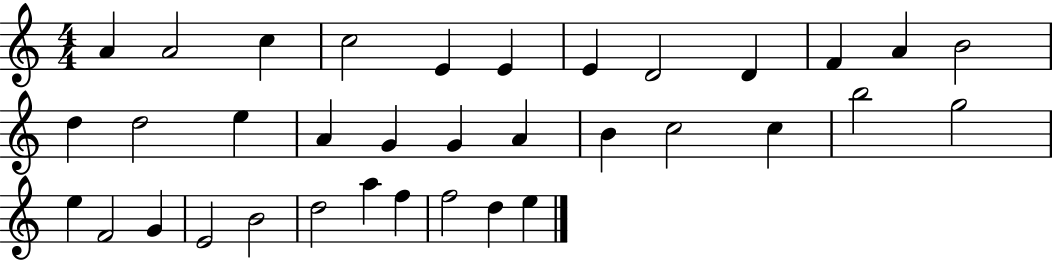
{
  \clef treble
  \numericTimeSignature
  \time 4/4
  \key c \major
  a'4 a'2 c''4 | c''2 e'4 e'4 | e'4 d'2 d'4 | f'4 a'4 b'2 | \break d''4 d''2 e''4 | a'4 g'4 g'4 a'4 | b'4 c''2 c''4 | b''2 g''2 | \break e''4 f'2 g'4 | e'2 b'2 | d''2 a''4 f''4 | f''2 d''4 e''4 | \break \bar "|."
}